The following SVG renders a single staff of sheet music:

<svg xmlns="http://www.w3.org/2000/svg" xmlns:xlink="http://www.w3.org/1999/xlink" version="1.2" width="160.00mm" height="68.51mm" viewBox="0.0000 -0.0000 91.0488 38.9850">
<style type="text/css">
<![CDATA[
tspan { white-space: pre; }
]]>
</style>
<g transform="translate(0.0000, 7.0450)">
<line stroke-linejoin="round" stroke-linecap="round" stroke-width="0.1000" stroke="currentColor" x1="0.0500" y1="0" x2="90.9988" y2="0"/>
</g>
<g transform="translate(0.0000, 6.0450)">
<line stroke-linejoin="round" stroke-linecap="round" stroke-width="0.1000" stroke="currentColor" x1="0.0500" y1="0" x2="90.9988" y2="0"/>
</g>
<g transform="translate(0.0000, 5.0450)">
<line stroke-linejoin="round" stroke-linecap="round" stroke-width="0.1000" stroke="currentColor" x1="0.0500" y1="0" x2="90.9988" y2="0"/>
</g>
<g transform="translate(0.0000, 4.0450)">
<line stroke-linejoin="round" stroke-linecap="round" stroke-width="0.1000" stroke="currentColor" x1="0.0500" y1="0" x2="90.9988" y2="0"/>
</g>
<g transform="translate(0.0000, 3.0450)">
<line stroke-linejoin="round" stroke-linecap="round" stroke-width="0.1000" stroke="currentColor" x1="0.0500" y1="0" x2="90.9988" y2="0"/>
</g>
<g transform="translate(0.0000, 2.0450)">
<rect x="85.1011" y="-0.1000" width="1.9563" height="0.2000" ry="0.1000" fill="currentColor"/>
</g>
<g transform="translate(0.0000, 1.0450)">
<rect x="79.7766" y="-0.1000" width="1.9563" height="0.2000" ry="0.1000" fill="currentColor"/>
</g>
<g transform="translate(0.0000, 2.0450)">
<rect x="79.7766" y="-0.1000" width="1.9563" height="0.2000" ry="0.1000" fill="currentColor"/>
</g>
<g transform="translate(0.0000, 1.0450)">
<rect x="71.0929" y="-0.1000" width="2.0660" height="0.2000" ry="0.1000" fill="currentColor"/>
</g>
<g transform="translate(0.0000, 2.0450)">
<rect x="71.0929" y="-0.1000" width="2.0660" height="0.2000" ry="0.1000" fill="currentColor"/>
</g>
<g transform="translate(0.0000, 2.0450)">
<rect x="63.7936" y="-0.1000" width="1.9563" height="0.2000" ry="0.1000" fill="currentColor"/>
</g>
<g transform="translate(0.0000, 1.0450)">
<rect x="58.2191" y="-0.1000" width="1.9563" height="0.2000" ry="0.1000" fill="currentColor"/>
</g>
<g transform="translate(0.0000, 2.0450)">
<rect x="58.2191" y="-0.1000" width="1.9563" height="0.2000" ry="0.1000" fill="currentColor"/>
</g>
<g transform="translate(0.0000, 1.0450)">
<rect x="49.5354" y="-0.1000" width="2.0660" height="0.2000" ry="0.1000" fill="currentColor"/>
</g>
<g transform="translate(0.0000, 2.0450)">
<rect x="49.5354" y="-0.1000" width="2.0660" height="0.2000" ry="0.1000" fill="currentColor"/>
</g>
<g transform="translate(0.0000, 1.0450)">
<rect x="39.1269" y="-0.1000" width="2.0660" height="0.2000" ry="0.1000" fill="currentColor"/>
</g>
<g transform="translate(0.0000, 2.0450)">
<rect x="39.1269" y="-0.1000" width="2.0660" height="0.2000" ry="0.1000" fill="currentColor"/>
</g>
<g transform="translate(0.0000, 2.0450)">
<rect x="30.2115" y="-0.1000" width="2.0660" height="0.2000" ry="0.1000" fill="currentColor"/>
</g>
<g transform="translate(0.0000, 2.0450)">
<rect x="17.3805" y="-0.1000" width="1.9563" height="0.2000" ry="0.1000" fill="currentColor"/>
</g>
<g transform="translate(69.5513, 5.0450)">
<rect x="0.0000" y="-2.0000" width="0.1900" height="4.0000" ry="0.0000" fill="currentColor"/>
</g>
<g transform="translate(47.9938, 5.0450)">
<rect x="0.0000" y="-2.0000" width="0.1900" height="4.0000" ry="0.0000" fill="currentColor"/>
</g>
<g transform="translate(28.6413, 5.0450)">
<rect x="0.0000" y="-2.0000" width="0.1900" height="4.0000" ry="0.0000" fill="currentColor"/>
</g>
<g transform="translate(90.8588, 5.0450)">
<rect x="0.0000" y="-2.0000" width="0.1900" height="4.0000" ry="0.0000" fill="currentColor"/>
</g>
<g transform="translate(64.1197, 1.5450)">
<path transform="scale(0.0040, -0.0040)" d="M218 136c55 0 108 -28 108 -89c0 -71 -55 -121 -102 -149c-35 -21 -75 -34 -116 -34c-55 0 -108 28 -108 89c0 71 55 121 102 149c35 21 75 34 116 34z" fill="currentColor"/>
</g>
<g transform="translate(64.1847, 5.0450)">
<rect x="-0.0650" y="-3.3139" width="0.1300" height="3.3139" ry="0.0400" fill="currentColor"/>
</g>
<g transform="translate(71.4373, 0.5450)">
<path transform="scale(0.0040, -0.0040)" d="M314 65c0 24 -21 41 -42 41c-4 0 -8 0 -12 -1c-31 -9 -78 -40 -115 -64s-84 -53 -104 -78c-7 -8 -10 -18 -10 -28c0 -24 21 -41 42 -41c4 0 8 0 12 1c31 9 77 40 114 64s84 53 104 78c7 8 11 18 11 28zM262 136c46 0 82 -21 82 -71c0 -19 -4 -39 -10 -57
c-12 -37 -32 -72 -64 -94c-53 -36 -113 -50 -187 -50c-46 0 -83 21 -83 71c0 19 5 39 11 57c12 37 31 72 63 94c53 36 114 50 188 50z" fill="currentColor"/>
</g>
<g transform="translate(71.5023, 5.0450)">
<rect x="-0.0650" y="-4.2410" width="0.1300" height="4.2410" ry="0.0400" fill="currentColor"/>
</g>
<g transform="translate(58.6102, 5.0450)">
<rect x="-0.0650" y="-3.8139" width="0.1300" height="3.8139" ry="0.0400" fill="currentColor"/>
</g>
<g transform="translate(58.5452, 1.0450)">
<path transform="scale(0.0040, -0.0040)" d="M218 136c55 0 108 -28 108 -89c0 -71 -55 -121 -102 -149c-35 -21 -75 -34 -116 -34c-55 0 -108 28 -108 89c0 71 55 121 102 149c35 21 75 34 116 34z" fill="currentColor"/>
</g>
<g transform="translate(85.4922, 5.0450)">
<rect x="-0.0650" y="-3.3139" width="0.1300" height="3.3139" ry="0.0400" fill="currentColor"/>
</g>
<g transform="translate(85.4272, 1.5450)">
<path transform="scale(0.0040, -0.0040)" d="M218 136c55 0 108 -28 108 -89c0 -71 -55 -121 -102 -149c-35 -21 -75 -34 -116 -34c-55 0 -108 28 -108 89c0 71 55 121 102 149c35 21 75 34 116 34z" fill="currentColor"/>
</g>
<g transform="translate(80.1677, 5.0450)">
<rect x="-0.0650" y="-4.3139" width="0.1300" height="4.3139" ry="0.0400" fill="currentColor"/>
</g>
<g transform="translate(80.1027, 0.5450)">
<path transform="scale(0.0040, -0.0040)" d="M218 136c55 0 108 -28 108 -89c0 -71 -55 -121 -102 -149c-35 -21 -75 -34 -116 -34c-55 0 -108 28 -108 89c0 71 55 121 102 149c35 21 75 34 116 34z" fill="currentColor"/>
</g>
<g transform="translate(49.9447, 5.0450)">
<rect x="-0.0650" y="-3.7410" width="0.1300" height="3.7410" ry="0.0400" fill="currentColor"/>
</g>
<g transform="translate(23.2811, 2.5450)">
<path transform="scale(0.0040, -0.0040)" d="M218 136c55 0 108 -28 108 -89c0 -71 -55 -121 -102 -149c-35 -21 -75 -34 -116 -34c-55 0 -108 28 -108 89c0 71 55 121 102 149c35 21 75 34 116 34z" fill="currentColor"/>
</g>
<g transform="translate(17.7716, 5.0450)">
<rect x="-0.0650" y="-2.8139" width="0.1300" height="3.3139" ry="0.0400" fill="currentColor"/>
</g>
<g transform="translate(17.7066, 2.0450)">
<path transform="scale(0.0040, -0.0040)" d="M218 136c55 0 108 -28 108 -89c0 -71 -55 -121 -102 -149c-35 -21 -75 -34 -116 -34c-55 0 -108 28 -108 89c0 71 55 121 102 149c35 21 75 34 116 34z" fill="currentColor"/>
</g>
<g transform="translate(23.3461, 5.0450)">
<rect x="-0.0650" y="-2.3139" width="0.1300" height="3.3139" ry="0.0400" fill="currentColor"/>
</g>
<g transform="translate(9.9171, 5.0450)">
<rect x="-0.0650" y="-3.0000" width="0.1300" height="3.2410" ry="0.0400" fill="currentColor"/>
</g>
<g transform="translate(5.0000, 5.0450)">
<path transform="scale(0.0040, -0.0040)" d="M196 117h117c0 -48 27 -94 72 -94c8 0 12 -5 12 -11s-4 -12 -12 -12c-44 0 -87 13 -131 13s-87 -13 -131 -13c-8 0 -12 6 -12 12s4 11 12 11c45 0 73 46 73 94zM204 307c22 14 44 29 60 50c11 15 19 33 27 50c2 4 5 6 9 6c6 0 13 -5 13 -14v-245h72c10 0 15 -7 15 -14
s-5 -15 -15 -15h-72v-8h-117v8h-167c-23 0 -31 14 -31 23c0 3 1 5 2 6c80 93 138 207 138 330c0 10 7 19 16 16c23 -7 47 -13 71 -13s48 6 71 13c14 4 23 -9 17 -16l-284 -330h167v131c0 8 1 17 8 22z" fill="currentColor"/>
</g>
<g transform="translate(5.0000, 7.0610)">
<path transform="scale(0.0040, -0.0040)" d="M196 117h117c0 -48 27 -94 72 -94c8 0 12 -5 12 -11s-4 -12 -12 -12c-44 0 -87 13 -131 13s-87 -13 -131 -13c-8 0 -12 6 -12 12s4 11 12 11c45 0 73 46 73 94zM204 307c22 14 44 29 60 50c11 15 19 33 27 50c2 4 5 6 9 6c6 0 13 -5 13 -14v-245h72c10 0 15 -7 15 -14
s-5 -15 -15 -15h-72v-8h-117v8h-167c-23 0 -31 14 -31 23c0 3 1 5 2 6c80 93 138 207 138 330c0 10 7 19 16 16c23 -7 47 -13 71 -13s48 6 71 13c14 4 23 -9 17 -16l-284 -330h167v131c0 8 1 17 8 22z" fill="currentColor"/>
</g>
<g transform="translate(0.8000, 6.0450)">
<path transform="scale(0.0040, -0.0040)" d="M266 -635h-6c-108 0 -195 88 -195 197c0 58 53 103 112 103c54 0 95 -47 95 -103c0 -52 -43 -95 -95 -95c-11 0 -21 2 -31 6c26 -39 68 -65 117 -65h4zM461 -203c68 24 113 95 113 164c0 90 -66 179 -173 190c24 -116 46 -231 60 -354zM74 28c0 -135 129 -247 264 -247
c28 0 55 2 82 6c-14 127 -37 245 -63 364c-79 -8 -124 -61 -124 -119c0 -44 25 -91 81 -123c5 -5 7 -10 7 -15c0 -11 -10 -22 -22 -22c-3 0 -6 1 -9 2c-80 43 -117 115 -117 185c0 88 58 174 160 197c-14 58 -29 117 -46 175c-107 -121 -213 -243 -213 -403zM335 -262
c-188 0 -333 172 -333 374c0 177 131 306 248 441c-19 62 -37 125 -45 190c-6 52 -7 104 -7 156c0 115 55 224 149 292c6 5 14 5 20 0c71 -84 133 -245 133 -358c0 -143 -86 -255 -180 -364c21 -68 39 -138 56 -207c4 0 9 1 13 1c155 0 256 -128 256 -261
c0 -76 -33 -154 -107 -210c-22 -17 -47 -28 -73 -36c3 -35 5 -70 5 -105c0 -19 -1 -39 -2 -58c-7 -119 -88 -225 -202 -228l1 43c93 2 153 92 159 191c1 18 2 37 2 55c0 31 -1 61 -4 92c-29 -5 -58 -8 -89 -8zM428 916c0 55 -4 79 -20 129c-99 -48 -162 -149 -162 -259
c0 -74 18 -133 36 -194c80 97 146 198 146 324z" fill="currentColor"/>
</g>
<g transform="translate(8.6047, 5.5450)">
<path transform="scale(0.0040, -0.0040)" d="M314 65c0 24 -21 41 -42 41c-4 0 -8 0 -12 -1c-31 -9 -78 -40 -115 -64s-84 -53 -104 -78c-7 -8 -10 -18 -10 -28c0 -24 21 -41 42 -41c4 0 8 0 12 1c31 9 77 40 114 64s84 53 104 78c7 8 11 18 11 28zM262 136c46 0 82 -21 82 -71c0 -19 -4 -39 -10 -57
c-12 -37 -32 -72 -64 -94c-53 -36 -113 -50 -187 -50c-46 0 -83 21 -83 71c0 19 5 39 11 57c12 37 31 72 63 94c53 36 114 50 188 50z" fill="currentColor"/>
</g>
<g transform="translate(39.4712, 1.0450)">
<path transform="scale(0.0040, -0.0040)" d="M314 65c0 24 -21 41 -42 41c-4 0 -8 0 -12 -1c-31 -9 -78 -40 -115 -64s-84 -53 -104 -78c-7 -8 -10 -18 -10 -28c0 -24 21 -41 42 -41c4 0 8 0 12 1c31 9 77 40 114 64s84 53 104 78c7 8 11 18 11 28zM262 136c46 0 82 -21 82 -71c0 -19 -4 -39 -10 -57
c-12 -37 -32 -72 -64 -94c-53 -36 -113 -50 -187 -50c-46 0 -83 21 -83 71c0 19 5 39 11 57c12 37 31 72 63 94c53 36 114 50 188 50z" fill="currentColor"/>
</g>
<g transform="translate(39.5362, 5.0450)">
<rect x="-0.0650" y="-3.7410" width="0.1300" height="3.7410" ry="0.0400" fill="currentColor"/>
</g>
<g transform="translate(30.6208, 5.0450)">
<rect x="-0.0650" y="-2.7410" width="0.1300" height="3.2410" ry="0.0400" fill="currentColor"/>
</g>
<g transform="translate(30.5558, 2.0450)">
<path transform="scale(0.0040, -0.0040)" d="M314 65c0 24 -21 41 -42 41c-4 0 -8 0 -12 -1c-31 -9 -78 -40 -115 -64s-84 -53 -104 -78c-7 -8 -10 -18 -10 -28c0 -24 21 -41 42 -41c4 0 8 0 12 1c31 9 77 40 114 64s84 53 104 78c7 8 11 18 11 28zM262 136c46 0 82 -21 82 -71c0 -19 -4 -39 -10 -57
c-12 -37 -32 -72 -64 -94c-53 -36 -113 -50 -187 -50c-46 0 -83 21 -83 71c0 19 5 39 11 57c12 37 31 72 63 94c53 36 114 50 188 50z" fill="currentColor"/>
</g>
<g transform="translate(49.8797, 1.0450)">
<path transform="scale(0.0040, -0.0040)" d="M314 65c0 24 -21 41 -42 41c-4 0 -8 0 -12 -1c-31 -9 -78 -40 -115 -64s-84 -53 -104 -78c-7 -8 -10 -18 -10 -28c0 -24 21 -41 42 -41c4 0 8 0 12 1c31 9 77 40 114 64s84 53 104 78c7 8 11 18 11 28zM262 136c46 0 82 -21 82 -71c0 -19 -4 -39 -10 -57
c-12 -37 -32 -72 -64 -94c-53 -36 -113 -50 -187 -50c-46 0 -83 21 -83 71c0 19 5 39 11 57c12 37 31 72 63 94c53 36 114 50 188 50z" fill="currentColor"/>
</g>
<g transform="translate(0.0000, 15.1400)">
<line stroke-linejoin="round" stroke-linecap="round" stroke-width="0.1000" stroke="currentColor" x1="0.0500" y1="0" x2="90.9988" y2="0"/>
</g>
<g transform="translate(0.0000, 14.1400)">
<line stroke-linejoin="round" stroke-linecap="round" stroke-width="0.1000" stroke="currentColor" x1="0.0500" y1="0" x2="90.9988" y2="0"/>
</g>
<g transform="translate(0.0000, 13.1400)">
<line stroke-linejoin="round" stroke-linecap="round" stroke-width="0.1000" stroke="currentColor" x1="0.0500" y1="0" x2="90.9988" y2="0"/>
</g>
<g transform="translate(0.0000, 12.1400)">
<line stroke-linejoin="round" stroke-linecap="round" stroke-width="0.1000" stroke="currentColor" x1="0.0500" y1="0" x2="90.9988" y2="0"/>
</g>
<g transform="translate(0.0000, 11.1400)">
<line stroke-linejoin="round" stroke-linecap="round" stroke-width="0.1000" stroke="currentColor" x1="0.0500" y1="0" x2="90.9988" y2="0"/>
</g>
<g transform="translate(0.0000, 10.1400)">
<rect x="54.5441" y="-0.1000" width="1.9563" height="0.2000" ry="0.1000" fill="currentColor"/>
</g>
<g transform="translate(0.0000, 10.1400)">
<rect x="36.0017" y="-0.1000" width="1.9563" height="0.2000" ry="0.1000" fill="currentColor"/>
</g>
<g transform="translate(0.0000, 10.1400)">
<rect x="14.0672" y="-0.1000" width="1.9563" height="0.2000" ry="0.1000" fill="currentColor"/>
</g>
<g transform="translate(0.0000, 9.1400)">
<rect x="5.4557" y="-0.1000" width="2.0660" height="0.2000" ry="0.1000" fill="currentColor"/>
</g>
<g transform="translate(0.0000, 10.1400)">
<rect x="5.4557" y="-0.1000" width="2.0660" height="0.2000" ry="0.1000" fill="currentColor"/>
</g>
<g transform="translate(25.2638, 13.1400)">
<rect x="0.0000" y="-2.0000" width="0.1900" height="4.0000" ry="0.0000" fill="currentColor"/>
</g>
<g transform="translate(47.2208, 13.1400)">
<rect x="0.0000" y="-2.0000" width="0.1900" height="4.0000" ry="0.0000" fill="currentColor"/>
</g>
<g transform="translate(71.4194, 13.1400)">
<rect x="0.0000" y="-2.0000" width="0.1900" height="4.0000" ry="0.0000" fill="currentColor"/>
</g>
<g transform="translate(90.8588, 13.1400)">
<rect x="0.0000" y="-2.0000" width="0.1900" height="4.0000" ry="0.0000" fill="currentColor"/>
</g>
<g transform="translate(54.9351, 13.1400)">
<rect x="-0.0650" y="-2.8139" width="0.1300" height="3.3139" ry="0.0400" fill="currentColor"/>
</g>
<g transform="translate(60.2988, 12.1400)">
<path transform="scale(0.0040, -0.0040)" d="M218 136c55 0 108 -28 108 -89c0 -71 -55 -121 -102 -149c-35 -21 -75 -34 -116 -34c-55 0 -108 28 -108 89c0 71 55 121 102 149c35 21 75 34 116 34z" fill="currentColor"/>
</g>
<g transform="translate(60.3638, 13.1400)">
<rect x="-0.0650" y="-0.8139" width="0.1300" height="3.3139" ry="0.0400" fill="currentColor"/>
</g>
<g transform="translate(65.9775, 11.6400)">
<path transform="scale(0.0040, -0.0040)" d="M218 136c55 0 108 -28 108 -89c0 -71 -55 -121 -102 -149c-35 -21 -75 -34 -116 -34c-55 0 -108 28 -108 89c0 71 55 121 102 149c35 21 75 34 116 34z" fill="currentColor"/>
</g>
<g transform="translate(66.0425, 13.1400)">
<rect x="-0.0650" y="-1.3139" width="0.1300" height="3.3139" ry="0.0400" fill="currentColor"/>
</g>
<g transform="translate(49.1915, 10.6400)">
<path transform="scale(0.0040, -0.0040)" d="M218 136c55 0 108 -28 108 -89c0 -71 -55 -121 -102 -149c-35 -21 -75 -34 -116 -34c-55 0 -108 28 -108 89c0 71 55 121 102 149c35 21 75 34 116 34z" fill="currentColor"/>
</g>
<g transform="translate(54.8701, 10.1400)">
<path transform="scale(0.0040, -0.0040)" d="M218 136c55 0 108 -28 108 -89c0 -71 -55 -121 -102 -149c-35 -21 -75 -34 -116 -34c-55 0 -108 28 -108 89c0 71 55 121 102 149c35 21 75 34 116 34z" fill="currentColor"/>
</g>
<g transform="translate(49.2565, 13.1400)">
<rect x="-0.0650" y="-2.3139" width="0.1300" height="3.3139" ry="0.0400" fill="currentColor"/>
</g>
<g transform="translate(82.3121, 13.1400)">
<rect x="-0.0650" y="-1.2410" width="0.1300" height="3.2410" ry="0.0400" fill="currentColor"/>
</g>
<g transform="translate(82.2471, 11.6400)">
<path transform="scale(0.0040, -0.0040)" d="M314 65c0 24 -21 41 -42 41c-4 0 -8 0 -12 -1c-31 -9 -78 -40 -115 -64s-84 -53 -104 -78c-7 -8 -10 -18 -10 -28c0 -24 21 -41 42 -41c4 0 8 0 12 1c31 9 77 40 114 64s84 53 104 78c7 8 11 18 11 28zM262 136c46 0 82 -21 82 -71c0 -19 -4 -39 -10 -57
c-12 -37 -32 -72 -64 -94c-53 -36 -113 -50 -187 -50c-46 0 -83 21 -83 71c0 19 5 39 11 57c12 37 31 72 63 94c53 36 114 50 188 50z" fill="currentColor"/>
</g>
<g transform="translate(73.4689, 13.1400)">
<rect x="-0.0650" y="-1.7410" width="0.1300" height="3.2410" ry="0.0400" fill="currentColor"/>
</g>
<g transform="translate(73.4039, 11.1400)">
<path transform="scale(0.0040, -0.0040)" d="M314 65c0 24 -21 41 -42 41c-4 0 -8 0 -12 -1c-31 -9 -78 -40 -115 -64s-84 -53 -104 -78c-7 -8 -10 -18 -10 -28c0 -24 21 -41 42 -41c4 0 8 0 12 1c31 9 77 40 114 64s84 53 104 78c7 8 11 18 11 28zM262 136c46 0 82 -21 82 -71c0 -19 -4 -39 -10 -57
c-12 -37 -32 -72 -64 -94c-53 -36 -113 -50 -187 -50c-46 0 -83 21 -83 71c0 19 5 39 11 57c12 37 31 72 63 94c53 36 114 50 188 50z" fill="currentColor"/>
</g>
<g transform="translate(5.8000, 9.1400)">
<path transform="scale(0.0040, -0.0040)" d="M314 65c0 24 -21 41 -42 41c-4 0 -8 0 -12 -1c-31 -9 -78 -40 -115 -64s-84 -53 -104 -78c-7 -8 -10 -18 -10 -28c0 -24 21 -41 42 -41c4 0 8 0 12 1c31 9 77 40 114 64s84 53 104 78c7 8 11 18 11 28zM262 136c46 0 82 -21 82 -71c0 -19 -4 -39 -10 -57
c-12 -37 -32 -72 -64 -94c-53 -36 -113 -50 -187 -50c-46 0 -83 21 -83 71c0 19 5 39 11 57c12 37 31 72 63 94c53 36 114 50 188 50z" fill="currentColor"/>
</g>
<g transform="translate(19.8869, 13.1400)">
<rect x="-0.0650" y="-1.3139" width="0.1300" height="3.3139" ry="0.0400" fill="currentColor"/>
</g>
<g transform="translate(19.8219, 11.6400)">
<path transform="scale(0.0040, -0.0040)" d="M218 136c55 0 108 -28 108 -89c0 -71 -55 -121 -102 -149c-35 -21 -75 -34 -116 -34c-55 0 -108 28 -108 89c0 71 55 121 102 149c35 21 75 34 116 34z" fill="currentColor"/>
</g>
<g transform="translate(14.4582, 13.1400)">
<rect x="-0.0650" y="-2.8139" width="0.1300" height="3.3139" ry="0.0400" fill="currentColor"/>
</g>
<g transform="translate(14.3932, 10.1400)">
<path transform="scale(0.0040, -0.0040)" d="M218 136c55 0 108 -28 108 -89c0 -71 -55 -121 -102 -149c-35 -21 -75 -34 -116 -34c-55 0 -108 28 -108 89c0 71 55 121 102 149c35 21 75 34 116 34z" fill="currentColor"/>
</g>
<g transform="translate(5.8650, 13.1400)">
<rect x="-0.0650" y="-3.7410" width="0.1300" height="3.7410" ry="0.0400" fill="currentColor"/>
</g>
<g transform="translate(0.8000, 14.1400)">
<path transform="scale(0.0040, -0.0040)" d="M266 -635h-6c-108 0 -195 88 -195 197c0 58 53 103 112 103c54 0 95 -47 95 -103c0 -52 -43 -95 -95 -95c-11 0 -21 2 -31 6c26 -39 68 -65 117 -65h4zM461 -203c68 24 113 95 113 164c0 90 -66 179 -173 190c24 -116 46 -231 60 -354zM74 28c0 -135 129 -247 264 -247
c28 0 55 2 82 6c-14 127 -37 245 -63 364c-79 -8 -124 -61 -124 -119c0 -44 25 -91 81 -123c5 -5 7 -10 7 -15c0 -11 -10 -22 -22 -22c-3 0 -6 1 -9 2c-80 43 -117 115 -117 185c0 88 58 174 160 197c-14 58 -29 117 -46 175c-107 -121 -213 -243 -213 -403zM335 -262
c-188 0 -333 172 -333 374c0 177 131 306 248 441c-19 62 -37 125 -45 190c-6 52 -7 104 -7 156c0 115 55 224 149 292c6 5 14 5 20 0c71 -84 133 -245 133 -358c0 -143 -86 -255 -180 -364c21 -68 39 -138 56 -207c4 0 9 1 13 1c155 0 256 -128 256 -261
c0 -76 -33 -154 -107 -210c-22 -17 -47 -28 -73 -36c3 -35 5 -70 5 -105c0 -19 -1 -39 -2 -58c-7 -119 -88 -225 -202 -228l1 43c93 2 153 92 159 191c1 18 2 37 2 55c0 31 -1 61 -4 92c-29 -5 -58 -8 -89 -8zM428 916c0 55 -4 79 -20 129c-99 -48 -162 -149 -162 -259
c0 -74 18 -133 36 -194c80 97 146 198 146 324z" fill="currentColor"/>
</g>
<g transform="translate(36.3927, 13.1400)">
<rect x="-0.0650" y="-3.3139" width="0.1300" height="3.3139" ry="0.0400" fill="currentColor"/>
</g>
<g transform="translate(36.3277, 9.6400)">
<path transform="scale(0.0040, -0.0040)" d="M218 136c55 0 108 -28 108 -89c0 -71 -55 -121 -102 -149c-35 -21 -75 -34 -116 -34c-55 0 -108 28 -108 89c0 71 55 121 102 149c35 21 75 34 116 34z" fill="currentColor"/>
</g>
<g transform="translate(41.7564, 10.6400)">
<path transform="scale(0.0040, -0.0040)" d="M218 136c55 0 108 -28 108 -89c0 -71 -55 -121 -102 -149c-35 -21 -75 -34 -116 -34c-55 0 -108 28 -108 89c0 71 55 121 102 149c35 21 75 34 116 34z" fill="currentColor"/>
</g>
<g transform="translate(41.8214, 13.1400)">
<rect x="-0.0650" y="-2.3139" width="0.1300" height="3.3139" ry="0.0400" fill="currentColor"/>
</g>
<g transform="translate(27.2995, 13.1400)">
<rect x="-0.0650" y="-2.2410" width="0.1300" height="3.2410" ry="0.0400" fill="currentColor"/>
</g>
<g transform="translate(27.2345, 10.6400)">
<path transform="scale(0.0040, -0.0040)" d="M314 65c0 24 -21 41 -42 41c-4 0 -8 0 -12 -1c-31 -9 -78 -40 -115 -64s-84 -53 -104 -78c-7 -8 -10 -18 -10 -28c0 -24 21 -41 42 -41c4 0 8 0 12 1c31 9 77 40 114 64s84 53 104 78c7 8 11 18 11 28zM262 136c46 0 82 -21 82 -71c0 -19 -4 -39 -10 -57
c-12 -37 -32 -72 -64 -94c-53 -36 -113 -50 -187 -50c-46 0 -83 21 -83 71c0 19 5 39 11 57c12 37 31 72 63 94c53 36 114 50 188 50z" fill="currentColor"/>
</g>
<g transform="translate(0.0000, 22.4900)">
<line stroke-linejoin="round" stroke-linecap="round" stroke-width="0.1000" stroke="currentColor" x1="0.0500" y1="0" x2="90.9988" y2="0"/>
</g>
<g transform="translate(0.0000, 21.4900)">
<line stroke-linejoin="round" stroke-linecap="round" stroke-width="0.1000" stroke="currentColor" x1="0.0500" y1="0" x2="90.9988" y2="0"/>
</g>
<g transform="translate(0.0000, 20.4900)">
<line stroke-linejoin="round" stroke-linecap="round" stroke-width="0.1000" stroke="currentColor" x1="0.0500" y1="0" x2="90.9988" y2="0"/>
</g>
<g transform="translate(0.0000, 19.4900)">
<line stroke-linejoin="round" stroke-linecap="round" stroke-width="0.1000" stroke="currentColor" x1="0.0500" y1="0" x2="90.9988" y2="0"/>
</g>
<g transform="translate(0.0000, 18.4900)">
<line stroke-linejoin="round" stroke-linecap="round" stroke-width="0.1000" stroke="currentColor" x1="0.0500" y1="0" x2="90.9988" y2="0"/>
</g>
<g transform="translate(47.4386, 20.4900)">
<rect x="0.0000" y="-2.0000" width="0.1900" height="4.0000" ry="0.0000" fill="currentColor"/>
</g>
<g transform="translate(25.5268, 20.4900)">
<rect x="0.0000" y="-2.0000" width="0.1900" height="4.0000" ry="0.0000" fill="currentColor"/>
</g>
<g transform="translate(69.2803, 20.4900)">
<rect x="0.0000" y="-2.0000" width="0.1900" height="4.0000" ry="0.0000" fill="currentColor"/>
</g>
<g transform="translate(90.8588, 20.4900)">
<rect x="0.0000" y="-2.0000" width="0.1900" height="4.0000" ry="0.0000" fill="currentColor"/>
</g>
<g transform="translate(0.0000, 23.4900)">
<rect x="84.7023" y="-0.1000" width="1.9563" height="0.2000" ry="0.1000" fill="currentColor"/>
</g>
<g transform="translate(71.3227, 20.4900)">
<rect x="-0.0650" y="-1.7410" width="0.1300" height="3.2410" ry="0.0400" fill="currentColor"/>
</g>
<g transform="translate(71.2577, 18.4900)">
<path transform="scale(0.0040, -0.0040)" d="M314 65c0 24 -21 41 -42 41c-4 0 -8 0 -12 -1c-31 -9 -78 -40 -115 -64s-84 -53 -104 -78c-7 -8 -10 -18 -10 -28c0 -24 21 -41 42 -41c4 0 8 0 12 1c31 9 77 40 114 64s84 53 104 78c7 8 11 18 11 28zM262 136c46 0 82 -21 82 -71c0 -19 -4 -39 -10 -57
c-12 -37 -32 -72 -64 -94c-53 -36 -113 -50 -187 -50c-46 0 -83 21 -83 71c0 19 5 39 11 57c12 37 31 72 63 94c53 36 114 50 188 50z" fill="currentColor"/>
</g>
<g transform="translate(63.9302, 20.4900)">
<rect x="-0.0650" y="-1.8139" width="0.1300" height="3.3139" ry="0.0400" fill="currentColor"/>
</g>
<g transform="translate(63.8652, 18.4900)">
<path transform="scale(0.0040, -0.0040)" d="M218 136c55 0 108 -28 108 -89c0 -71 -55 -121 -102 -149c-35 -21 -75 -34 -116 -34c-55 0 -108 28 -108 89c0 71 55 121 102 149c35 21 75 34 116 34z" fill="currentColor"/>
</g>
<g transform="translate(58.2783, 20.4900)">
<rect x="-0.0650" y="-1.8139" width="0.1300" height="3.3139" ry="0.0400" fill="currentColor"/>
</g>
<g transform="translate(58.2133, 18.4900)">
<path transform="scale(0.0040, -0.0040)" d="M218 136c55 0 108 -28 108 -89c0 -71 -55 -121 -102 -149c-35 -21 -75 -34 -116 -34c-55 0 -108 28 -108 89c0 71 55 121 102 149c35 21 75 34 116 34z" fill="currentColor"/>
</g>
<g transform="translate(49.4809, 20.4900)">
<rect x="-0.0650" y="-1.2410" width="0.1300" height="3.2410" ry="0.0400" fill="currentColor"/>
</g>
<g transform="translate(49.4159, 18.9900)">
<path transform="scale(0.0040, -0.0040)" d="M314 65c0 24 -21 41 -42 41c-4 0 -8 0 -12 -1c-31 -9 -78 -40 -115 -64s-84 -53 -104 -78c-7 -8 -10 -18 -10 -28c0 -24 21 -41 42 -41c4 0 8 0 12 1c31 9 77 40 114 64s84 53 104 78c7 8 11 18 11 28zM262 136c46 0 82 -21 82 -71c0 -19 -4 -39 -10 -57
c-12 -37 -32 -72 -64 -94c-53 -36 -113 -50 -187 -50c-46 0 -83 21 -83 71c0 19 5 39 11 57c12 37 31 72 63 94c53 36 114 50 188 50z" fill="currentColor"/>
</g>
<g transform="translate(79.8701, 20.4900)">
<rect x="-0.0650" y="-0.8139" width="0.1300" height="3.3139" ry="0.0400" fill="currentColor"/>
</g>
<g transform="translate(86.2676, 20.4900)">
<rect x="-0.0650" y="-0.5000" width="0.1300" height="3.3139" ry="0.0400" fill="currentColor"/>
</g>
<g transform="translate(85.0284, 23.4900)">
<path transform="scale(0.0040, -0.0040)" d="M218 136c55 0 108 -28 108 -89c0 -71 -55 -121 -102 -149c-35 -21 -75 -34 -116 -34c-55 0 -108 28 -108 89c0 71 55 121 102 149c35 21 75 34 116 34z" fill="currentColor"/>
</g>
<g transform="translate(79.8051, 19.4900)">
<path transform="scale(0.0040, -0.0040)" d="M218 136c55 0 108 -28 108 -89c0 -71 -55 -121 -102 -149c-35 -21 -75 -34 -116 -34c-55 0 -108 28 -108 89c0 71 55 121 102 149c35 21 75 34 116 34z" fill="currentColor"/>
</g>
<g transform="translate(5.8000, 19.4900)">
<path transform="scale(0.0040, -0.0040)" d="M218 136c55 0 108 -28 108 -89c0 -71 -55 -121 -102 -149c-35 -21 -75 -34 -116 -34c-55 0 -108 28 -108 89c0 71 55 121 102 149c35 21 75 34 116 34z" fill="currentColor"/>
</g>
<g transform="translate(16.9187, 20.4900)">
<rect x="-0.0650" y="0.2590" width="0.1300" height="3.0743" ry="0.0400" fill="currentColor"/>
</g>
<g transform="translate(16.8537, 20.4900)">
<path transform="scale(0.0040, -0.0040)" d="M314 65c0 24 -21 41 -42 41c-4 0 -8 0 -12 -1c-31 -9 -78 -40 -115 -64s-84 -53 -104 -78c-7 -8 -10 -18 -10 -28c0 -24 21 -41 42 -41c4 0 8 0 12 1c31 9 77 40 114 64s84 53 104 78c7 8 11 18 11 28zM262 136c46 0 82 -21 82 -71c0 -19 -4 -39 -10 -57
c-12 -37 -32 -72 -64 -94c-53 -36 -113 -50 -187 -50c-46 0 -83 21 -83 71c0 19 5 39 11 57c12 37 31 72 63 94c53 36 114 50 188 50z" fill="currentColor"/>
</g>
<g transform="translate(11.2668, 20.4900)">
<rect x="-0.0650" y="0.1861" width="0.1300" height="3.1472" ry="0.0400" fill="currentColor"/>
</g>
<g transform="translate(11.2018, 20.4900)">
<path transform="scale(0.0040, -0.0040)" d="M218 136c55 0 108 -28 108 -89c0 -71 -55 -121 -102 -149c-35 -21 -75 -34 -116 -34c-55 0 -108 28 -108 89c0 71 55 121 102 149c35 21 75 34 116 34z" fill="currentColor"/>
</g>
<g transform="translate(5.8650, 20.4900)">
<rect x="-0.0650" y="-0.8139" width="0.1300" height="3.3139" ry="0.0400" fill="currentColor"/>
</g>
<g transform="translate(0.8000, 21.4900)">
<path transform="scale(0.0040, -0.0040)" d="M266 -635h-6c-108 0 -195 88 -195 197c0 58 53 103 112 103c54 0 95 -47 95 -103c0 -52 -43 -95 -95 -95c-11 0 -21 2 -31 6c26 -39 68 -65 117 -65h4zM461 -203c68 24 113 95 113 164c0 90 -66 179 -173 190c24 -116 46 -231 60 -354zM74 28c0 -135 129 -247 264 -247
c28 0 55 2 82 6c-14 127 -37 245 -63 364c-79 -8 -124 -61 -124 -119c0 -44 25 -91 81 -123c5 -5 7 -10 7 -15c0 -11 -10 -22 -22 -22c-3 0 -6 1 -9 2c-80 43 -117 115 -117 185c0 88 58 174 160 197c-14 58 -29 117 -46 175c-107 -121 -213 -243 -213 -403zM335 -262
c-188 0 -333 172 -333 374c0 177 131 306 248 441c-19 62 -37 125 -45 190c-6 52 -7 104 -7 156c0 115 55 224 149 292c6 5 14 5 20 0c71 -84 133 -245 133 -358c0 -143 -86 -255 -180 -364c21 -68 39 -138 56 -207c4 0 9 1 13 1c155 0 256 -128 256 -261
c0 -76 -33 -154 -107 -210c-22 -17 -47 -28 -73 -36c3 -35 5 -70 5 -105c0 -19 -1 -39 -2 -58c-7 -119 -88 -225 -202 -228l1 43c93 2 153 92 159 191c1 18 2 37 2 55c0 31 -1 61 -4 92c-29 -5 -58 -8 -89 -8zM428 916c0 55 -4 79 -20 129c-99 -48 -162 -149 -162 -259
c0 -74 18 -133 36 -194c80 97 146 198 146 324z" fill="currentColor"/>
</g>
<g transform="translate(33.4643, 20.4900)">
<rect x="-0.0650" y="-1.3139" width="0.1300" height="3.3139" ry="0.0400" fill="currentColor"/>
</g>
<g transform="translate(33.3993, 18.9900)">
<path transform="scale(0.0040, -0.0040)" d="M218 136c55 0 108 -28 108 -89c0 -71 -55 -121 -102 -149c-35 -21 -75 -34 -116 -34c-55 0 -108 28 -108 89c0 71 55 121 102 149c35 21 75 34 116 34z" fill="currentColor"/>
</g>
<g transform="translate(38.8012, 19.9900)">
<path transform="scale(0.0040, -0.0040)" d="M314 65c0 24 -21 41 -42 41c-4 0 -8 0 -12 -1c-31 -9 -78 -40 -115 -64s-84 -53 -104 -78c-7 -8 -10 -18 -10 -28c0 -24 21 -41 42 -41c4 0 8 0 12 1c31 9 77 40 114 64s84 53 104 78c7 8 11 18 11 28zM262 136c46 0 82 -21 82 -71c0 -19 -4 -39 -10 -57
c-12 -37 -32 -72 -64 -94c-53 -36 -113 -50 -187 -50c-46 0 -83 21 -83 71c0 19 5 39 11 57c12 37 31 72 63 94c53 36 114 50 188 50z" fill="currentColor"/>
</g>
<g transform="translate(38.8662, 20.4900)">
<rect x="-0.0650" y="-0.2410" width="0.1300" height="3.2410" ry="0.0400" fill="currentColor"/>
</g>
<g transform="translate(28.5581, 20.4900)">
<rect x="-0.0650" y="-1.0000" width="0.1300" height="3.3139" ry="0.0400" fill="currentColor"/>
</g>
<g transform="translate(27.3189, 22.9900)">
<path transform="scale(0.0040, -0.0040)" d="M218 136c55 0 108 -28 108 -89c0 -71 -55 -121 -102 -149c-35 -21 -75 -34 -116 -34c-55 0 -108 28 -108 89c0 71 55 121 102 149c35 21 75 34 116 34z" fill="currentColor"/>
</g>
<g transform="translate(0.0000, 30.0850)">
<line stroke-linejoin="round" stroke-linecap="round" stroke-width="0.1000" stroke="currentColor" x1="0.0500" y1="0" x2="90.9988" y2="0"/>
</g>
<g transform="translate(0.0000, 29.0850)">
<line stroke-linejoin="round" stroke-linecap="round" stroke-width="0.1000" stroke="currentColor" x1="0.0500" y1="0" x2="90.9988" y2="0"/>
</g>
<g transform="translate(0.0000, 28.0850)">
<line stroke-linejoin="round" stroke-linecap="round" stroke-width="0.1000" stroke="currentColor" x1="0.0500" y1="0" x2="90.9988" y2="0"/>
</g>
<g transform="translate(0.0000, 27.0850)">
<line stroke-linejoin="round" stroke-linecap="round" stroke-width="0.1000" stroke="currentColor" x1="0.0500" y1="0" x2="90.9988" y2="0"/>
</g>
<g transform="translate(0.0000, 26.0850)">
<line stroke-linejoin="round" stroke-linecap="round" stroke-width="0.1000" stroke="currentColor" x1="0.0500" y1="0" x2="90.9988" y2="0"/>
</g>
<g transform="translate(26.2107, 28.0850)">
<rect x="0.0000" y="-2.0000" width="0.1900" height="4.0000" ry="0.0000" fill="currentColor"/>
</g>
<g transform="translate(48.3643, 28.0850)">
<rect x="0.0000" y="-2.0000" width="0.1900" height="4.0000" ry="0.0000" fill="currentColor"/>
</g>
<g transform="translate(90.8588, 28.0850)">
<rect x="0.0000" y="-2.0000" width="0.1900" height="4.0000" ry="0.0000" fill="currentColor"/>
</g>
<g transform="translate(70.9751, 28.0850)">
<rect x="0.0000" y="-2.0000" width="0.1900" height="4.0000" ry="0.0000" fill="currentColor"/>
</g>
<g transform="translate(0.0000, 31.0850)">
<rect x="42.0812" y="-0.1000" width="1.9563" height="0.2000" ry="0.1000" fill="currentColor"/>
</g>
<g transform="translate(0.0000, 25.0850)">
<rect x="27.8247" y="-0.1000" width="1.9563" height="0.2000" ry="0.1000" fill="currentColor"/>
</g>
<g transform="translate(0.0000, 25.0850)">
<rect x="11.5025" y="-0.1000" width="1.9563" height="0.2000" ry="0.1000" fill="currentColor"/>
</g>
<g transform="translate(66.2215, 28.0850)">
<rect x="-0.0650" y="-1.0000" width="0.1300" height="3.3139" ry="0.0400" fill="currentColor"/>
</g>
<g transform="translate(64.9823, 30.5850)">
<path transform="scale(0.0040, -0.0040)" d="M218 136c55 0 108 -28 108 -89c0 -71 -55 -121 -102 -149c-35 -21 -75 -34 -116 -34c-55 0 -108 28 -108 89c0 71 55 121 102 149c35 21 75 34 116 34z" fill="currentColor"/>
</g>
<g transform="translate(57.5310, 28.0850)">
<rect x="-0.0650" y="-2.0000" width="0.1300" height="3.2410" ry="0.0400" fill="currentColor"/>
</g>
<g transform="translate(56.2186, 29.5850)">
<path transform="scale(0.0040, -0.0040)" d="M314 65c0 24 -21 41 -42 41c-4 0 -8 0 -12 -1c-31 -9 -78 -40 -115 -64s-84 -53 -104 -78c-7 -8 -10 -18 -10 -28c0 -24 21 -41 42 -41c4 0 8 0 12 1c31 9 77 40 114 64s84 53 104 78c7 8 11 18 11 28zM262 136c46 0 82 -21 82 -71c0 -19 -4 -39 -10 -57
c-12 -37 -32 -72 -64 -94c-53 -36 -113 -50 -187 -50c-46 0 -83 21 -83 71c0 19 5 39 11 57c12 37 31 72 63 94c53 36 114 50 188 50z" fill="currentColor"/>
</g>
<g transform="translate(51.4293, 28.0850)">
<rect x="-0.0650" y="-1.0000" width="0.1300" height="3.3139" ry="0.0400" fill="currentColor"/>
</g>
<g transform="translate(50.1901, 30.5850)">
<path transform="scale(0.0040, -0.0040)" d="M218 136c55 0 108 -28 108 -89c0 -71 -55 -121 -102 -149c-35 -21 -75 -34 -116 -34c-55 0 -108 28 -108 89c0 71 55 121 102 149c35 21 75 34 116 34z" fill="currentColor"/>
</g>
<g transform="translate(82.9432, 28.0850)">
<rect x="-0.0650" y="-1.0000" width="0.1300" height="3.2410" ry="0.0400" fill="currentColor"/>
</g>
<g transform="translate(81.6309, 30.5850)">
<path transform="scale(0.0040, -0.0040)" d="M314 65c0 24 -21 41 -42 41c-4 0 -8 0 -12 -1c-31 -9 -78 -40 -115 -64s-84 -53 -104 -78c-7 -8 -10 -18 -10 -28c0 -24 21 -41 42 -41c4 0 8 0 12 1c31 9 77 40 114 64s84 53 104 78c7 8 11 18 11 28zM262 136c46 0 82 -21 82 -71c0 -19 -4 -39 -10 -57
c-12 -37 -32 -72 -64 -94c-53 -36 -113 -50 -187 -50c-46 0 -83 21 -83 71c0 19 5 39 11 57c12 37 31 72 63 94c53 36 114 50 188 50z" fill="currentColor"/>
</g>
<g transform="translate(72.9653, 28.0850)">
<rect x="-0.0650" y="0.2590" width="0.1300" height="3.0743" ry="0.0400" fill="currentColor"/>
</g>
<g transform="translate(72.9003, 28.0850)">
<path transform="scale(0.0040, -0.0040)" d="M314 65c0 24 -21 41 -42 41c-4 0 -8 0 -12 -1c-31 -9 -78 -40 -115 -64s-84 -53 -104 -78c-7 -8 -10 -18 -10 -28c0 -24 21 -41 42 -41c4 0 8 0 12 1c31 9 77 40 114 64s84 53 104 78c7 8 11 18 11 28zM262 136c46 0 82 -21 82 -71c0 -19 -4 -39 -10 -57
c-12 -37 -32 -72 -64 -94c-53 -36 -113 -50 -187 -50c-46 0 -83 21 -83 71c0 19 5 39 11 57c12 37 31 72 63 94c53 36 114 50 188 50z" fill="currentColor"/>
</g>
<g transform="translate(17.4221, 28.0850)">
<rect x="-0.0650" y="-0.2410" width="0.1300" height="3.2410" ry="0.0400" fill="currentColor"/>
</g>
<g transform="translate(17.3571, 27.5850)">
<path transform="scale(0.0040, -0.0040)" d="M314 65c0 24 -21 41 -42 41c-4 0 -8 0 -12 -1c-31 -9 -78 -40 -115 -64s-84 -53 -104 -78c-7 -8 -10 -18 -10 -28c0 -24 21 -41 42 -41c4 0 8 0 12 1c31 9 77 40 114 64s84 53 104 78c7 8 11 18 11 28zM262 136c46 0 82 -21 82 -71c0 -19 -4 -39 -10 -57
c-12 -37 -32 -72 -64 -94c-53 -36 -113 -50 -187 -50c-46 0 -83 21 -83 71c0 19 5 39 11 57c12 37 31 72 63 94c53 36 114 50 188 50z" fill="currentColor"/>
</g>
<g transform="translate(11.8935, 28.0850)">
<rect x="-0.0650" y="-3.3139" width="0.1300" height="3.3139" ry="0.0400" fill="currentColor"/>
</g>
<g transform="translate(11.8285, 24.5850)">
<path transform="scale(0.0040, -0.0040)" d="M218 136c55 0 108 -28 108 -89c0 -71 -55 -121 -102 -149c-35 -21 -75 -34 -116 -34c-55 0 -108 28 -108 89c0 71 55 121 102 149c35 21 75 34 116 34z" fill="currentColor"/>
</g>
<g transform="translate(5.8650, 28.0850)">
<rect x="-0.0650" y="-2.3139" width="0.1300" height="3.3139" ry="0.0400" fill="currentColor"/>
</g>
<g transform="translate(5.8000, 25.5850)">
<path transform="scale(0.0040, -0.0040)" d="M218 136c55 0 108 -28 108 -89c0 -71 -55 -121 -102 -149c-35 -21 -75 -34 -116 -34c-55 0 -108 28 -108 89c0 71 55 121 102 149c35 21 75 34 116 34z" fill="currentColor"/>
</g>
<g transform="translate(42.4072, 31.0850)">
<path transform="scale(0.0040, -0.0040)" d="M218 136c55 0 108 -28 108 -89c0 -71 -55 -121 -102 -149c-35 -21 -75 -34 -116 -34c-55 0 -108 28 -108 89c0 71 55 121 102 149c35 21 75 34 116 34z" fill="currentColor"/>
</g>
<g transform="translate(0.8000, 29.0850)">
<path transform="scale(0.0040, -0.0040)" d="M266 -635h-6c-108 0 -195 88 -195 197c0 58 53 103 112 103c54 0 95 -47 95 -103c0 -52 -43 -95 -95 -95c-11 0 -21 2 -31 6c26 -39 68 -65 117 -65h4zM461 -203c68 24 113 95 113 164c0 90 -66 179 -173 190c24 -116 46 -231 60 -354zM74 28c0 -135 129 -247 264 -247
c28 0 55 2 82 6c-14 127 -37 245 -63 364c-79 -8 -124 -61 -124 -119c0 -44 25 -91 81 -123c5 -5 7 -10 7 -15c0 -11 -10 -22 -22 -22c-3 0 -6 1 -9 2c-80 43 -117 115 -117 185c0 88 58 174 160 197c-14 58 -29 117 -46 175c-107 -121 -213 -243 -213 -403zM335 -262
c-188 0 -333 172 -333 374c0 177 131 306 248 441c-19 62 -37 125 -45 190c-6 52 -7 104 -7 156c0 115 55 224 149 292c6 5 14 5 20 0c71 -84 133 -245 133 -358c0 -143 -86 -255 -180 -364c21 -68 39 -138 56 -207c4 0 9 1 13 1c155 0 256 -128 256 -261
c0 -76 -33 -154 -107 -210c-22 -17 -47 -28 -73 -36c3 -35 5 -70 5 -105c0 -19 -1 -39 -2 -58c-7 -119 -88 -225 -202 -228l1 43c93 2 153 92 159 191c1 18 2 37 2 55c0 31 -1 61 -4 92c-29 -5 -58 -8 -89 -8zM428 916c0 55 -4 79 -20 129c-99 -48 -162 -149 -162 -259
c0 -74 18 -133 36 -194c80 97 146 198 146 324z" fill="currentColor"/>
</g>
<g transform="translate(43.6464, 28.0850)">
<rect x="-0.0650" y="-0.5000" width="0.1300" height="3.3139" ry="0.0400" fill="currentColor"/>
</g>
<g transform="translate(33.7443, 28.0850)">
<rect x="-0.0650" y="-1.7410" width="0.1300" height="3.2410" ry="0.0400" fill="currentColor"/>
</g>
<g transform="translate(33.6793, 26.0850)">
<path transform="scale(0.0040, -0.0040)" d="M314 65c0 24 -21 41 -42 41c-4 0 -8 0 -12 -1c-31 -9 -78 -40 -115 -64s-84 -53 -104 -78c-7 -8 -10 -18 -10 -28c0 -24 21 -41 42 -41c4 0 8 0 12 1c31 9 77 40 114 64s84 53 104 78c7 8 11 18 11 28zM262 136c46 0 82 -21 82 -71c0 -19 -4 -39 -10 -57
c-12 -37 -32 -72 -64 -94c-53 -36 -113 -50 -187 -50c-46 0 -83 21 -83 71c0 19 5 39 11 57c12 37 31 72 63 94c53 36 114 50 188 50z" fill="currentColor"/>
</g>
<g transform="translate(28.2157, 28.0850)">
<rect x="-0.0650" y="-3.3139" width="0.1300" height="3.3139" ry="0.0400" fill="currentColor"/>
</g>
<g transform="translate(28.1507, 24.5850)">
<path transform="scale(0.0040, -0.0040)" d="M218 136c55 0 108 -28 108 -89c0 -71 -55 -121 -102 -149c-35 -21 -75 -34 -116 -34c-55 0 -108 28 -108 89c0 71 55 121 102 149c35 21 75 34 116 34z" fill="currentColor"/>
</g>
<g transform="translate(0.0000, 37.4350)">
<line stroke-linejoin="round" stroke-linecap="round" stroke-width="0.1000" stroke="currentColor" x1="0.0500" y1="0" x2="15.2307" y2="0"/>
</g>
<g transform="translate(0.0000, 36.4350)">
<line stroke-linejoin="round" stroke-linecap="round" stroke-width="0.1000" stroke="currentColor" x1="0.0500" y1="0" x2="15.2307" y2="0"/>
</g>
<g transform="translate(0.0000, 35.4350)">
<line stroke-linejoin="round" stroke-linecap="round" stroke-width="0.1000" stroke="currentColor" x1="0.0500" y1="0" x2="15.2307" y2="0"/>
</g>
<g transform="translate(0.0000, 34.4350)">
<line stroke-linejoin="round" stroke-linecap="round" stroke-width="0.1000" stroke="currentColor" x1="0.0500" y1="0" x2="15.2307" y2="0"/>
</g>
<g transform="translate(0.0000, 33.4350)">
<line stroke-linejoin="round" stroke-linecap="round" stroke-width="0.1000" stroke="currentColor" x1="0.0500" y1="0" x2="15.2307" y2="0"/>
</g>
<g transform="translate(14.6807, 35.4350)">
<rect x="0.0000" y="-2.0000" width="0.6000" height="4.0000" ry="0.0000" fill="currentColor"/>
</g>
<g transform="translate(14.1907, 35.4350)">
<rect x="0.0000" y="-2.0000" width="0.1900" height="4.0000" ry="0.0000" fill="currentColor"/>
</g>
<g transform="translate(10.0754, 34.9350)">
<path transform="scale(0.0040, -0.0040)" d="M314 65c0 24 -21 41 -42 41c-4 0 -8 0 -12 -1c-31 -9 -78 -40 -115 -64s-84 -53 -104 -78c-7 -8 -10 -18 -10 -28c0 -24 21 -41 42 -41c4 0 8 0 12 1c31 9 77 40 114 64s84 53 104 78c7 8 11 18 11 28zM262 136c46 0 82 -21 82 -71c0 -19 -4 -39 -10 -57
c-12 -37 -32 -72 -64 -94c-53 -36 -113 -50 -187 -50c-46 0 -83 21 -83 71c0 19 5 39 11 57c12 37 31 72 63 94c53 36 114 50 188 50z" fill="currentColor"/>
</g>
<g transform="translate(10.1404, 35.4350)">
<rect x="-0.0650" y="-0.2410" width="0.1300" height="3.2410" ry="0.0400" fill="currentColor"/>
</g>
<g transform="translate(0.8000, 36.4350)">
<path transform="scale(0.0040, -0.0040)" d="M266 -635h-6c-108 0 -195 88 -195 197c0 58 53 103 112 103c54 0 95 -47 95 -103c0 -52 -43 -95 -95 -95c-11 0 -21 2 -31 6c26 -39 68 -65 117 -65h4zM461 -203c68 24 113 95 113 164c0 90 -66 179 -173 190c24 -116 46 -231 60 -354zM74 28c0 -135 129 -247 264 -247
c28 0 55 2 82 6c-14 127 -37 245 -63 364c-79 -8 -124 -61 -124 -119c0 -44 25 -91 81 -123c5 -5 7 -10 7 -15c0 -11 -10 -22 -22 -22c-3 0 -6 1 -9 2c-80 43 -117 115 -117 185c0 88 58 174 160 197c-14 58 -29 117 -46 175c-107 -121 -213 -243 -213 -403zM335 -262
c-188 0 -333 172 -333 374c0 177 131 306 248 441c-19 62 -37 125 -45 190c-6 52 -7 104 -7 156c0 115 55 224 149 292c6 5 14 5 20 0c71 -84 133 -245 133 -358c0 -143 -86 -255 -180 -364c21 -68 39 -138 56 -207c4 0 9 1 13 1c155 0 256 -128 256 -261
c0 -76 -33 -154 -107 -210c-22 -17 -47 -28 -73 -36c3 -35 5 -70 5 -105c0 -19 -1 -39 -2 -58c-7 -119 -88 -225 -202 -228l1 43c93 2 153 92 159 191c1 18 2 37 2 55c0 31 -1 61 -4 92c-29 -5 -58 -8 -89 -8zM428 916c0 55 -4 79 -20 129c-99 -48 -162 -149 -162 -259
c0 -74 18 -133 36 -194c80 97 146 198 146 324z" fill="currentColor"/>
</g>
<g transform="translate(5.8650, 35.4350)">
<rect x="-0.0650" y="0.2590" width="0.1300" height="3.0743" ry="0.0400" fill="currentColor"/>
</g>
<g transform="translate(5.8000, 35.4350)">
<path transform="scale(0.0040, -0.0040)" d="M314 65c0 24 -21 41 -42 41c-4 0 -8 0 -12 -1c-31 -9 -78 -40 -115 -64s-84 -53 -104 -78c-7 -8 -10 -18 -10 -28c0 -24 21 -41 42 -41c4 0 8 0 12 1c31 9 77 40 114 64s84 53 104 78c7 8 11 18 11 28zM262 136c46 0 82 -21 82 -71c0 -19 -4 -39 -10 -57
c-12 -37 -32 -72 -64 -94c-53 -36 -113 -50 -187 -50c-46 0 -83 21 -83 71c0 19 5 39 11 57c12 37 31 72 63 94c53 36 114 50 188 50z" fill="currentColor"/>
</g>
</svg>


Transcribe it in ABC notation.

X:1
T:
M:4/4
L:1/8
K:C
A4 a2 g2 | a4 c'4 | c'4 c'2 b2 | d'4 d'2 b2 |
c'4 a2 e2 | g4 b2 g2 | g2 a2 d2 e2 | f4 e4 |
d2 B2 B4 | D2 e2 c4 | e4 f2 f2 | f4 d2 C2 |
g2 b2 c4 | b2 f4 C2 | D2 F4 D2 | B4 D4 |
B4 c4 |]